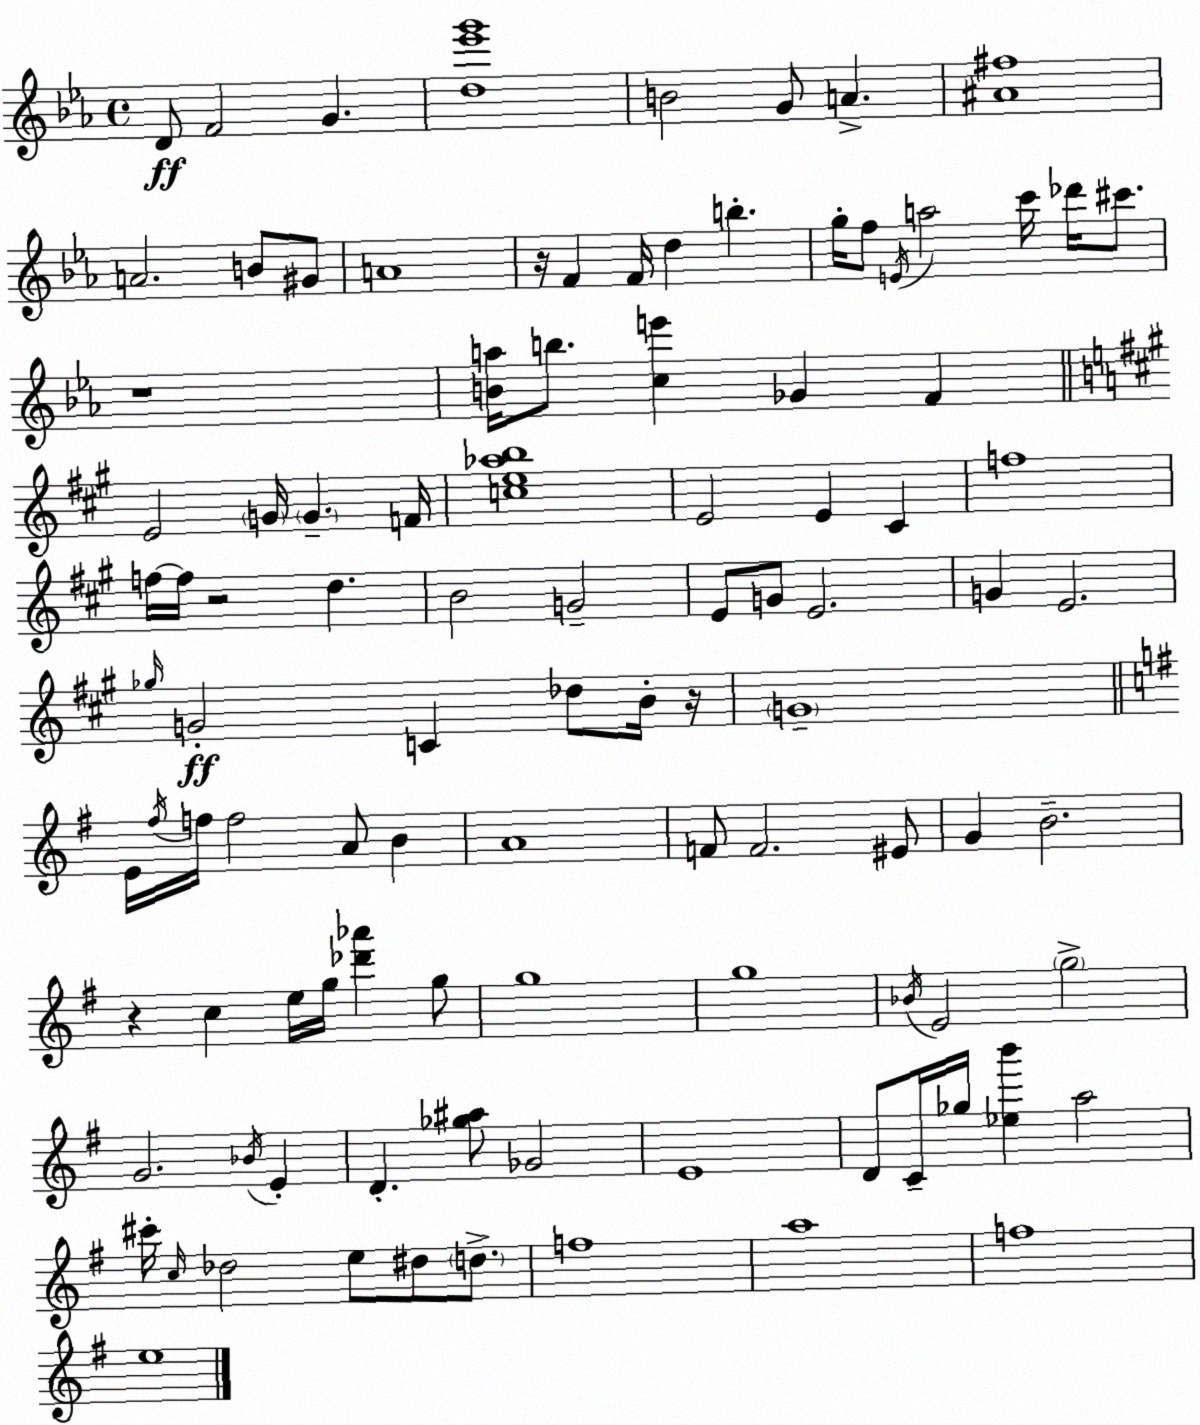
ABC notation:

X:1
T:
M:C
L:1/8
K:Cm
!ff!D F4 G3 | [de'g']8 | =B4 G !accent!=A3 | [^A^f]8 |
=A6 =B ^G | =A8 | z/2 F2 F/2 d2 .=b3 | .g/2 f {/=E/2} =a4 c'/2 _d'/2 ^c'3/2 |
z8 | [=B=a]/2 =b3/2 [c=e']2 _G2 F2 ||
K:A
E4 =G/2 !tenuto!=G3 =F/2 | [=ce_ab]8 | E4 E2 C2 | =f8 |
=f/2- =f/2 z4 d3 | B4 !tenuto!=G4 | E =G E6 | =G2 E6 |
{_g/2} !ff!.=G4 =C2 _d .B/2 z/2 | !tenuto!=G8 ||
K:G
E/2 {/f/2} =f/2 =f4 A B2 | A8 | =F =F6 ^E | G2 !tenuto!B6 |
z2 c2 e/2 g/2 [_d'_a']2 g | g8 | g8 | {/_B/2} E4 !accent!g4 |
G6 {/_B/2} .E2 | .D3 [_g^a] _G4 | E8 | D !tenuto!C/2 _g/2 [_eb']2 a4 |
.^c'/2 {=c/2} _d4 e ^d !accent!=d3/2 | =f8 | a8 | =f8 |
e8 |]